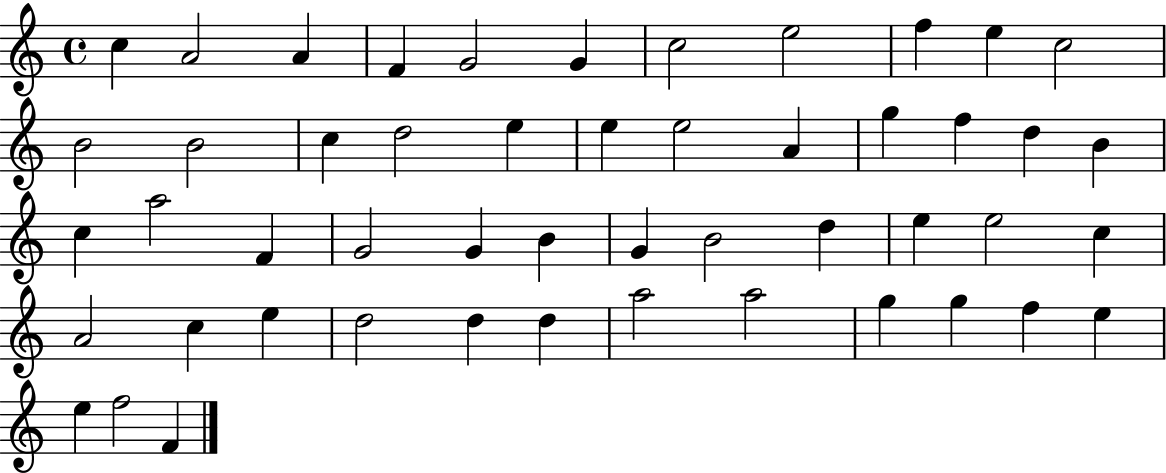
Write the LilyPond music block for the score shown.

{
  \clef treble
  \time 4/4
  \defaultTimeSignature
  \key c \major
  c''4 a'2 a'4 | f'4 g'2 g'4 | c''2 e''2 | f''4 e''4 c''2 | \break b'2 b'2 | c''4 d''2 e''4 | e''4 e''2 a'4 | g''4 f''4 d''4 b'4 | \break c''4 a''2 f'4 | g'2 g'4 b'4 | g'4 b'2 d''4 | e''4 e''2 c''4 | \break a'2 c''4 e''4 | d''2 d''4 d''4 | a''2 a''2 | g''4 g''4 f''4 e''4 | \break e''4 f''2 f'4 | \bar "|."
}